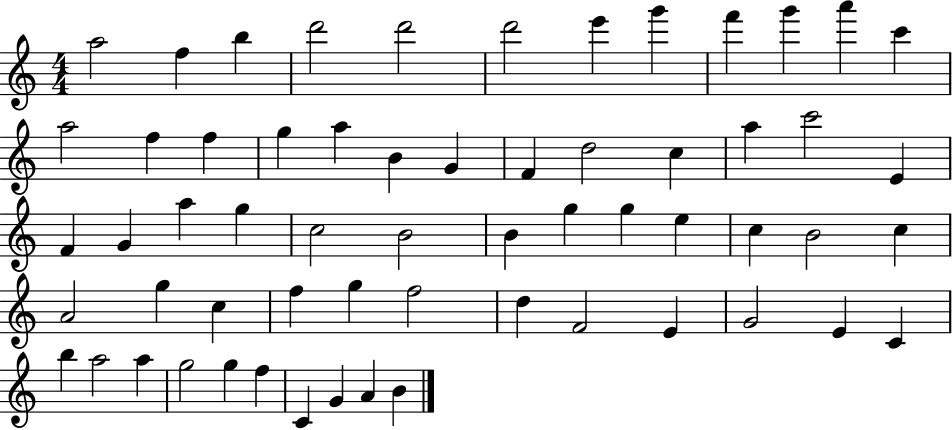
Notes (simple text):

A5/h F5/q B5/q D6/h D6/h D6/h E6/q G6/q F6/q G6/q A6/q C6/q A5/h F5/q F5/q G5/q A5/q B4/q G4/q F4/q D5/h C5/q A5/q C6/h E4/q F4/q G4/q A5/q G5/q C5/h B4/h B4/q G5/q G5/q E5/q C5/q B4/h C5/q A4/h G5/q C5/q F5/q G5/q F5/h D5/q F4/h E4/q G4/h E4/q C4/q B5/q A5/h A5/q G5/h G5/q F5/q C4/q G4/q A4/q B4/q